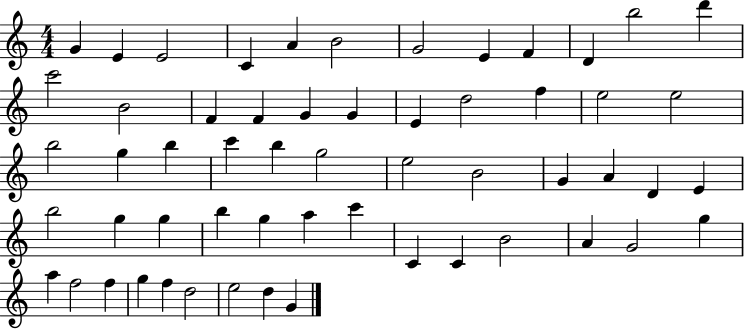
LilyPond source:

{
  \clef treble
  \numericTimeSignature
  \time 4/4
  \key c \major
  g'4 e'4 e'2 | c'4 a'4 b'2 | g'2 e'4 f'4 | d'4 b''2 d'''4 | \break c'''2 b'2 | f'4 f'4 g'4 g'4 | e'4 d''2 f''4 | e''2 e''2 | \break b''2 g''4 b''4 | c'''4 b''4 g''2 | e''2 b'2 | g'4 a'4 d'4 e'4 | \break b''2 g''4 g''4 | b''4 g''4 a''4 c'''4 | c'4 c'4 b'2 | a'4 g'2 g''4 | \break a''4 f''2 f''4 | g''4 f''4 d''2 | e''2 d''4 g'4 | \bar "|."
}